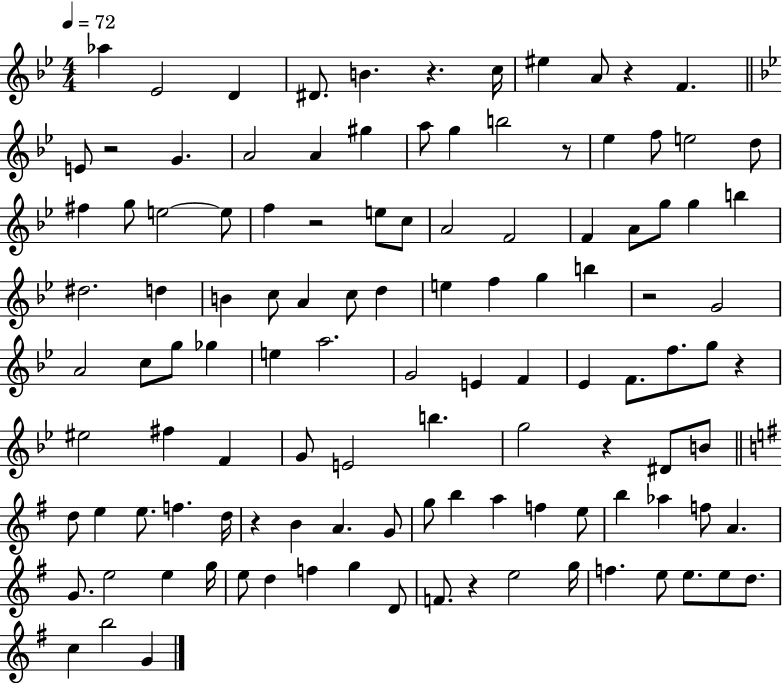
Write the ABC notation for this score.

X:1
T:
M:4/4
L:1/8
Q:1/4=72
K:Bb
_a2 E4 D2 | ^D3/2 =B3 z3 c/2 | ^e2 A z2 F3 ||
K:Bb
=E z4 G3 | A4 A2 ^g2 | a g2 =b4 z | e2 f =e4 d |
^f2 g =e4- =e | f2 z4 =e c | A4 F4 | F2 A g g2 =b2 |
^d6 =d2 | =B2 c A2 c d2 | =e2 f2 g2 =b2 | z4 G4 |
A4 c g _g2 | =e2 a6 | G4 =E2 F2 | E2 F3/2 f3/2 g z2 |
^e4 ^f2 =F2 | G =E4 =b3 | g4 z2 ^D =B ||
K:Em
d e2 e3/2 =f3 d/2 | z2 B2 A3 G | g b2 a2 =f2 e | b2 _a2 =f =A3 |
G3/2 e4 e2 g/2 | e d2 =f2 g2 D | =F3/2 z2 e4 g/2 | =f3 e e3/2 e d3/2 |
c2 b4 G2 |]